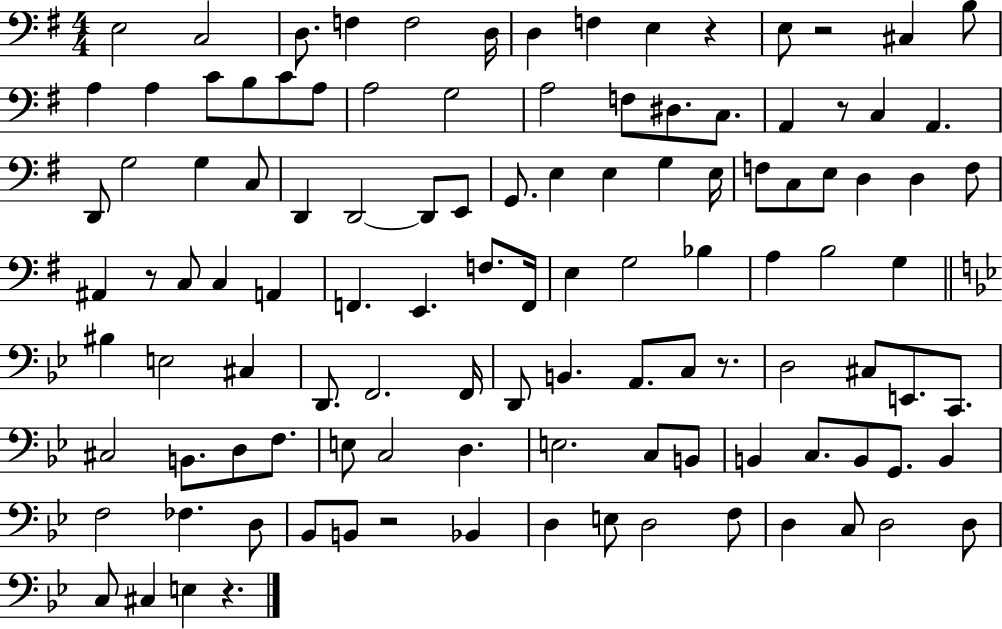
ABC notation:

X:1
T:
M:4/4
L:1/8
K:G clef=bass
E,4 C,4 | D,3/2 =F,2 =F,4 D,/2 | D,2 =F,2 E,2 z2 | E, z4 ^C,2 B, |
A,2 A,2 C B, C A, | A,4 G,4 | A,4 =F, ^D,3/2 C,3/2 | A,,2 z C,2 A,,3 |
D,, G,4 G,2 C, | D,,2 D,,4- D,, E,, | G,,3/2 E,2 E,2 G,2 E,/2 | =F, C, E, D,2 D,2 =F, |
^A,,2 z C, C,2 =A,,2 | =F,,3 E,,3 =F,3/2 =F,,/2 | E,2 G,4 _B,2 | A,2 B,4 G,2 ||
K:Gm clef=bass
^B,2 =E,4 ^C,2 | D,,3/2 F,,6 F,,/2 | D,, =B,,3 A,,3/2 C, z3/2 | D,4 ^C, =E,,3/2 =C,,3/2 |
^C,4 =B,,3/2 D, F,3/2 | =E, C,4 D,3 | =E,6 C, =B,, | =B,,2 C,3/2 =B,, G,,3/2 =B,,2 |
F,4 _F,3 D, | B,, =B,, z4 _B,,2 | D,2 =E, D,4 F, | D,2 C, D,4 D, |
C, ^C,2 =E,2 z3 |]